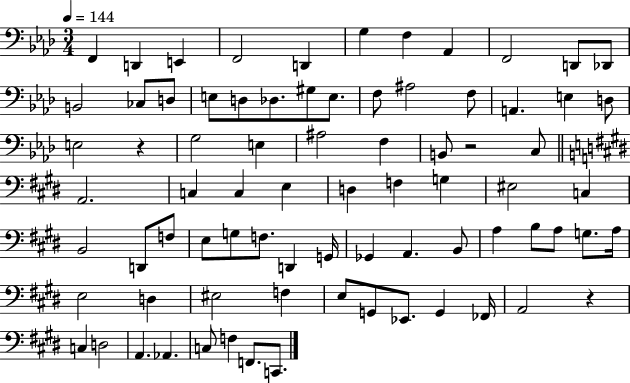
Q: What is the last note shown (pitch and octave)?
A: C2